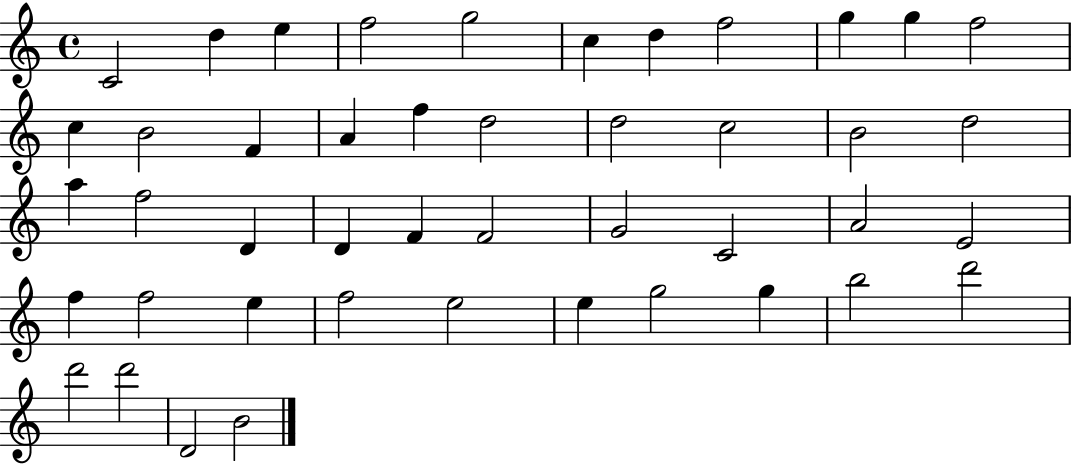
X:1
T:
M:C
L:1/8
K:C
C4 d2 e2 | f4 g4 | c2 d2 f4 | g2 g2 f4 |
c2 B4 F2 | A2 f2 d4 | d4 c4 | B4 d4 |
a2 f4 D2 | D2 F2 F4 | G4 C4 | A4 E4 |
f2 f4 e2 | f4 e4 | e2 g4 g2 | b4 d'4 |
d'4 d'4 | D4 B4 |]